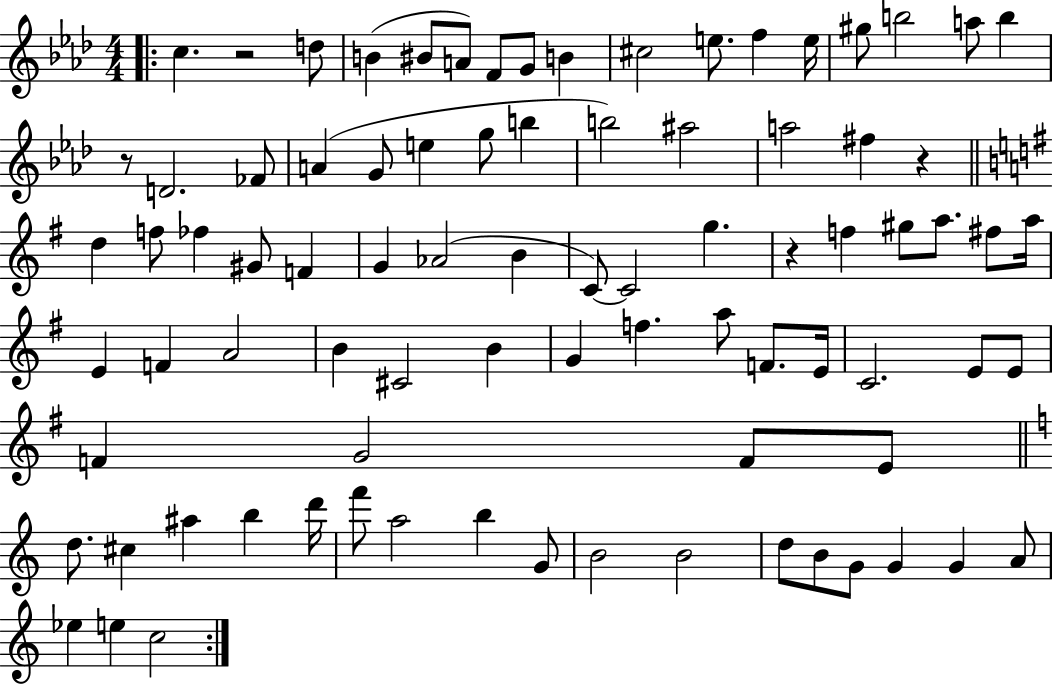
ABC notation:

X:1
T:
M:4/4
L:1/8
K:Ab
|: c3 z4 =d | (=B2 ^B =A) F G =B2 | ^c4 =e3/2 f2 =e/2 | ^g =b4 =a =b2 |
z =D6 _F | (=A2 G =e2 g =b2 | =b4) ^a4 | =a4 ^f2 z2 ||
K:G
d2 =f _f2 ^G =F2 | G2 (_A4 B2 | C-) C4 g3 | z2 =f2 ^g a3/2 ^f a/2 |
E2 =F2 A4 | B2 ^C4 B2 | G2 =f3 a =F3/2 E/2 | C6 E E |
=F2 G4 =F E ||
K:Am
d3/2 ^c2 ^a2 b2 d'/2 | f' a4 b2 G | B4 B4 | d B G G2 G2 A |
_e2 =e2 c4 :|